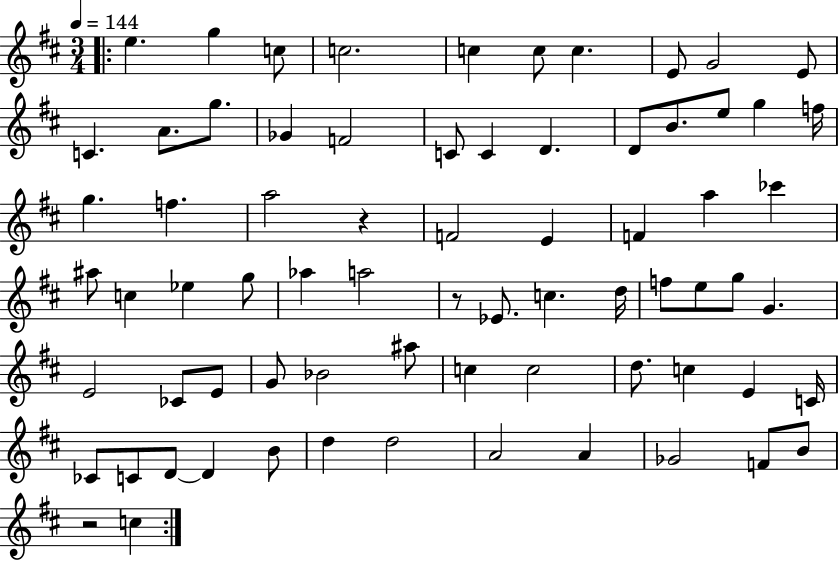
E5/q. G5/q C5/e C5/h. C5/q C5/e C5/q. E4/e G4/h E4/e C4/q. A4/e. G5/e. Gb4/q F4/h C4/e C4/q D4/q. D4/e B4/e. E5/e G5/q F5/s G5/q. F5/q. A5/h R/q F4/h E4/q F4/q A5/q Cb6/q A#5/e C5/q Eb5/q G5/e Ab5/q A5/h R/e Eb4/e. C5/q. D5/s F5/e E5/e G5/e G4/q. E4/h Cb4/e E4/e G4/e Bb4/h A#5/e C5/q C5/h D5/e. C5/q E4/q C4/s Cb4/e C4/e D4/e D4/q B4/e D5/q D5/h A4/h A4/q Gb4/h F4/e B4/e R/h C5/q